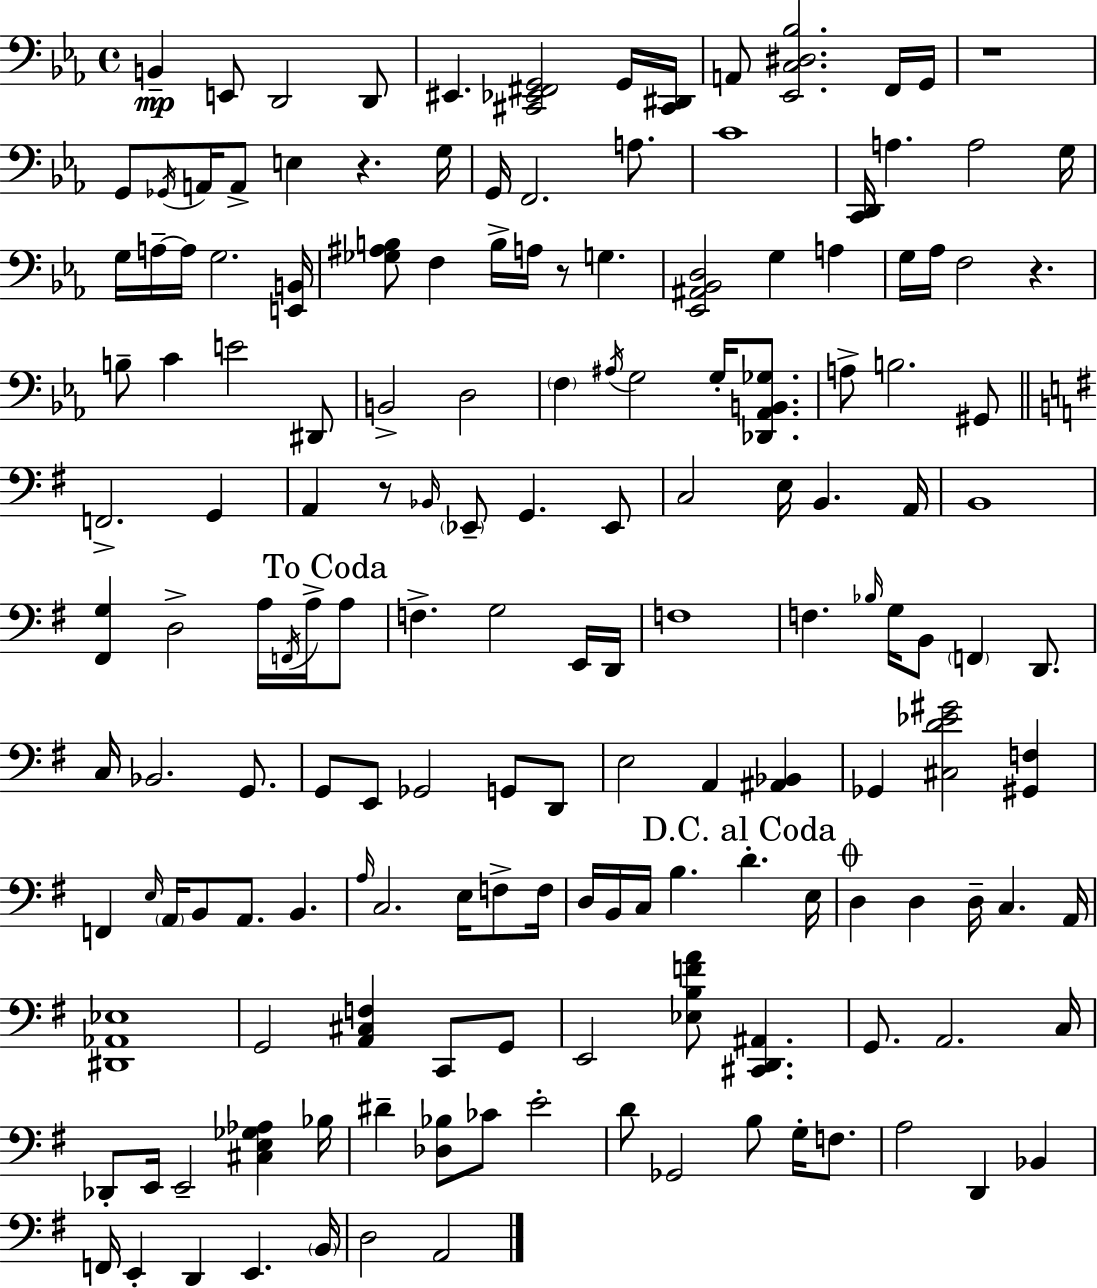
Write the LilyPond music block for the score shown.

{
  \clef bass
  \time 4/4
  \defaultTimeSignature
  \key ees \major
  b,4--\mp e,8 d,2 d,8 | eis,4. <cis, ees, fis, g,>2 g,16 <cis, dis,>16 | a,8 <ees, c dis bes>2. f,16 g,16 | r1 | \break g,8 \acciaccatura { ges,16 } a,16 a,8-> e4 r4. g16 | g,16 f,2. a8. | c'1 | <c, d,>16 a4. a2 g16 | \break g16 a16--~ a16 g2. <e, b,>16 | <ges ais b>8 f4 b16-> a16 r8 g4. | <ees, ais, bes, d>2 g4 a4 | g16 aes16 f2 r4. | \break b8-- c'4 e'2 dis,8 | b,2-> d2 | \parenthesize f4 \acciaccatura { ais16 } g2 g16-. <des, aes, b, ges>8. | a8-> b2. gis,8 | \break \bar "||" \break \key g \major f,2.-> g,4 | a,4 r8 \grace { bes,16 } \parenthesize ees,8-- g,4. ees,8 | c2 e16 b,4. a,16 | b,1 | \break <fis, g>4 d2-> a16 \acciaccatura { f,16 } a16-> a8 | \once \override Score.RehearsalMark.break-visibility = #begin-of-line-invisible \once \override Score.RehearsalMark.self-alignment-X = #RIGHT \mark "To Coda" f4.-> g2 e,16 d,16 | f1 | f4. \grace { bes16 } g16 b,8 \parenthesize f,4 d,8. | \break c16 bes,2. g,8. | g,8 e,8 ges,2 g,8 d,8 | e2 a,4 <ais, bes,>4 | ges,4 <cis d' ees' gis'>2 <gis, f>4 | \break f,4 \grace { e16 } \parenthesize a,16 b,8 a,8. b,4. | \grace { a16 } c2. e16 f8-> f16 | d16 b,16 c16 b4. d'4.-. e16 | \once \override Score.RehearsalMark.break-visibility = #begin-of-line-invisible \once \override Score.RehearsalMark.self-alignment-X = #RIGHT \mark "D.C. al Coda" <>^\markup { \musicglyph "scripts.coda" } d4 d4 d16-- c4. a,16 | \break <dis, aes, ees>1 | g,2 <a, cis f>4 c,8 g,8 | e,2 <ees b f' a'>8 <cis, d, ais,>4. | g,8. a,2. c16 | \break des,8-. e,16 e,2-- <cis e ges aes>4 bes16 | dis'4-- <des bes>8 ces'8 e'2-. | d'8 ges,2 b8 g16-. f8. | a2 d,4 bes,4 | \break f,16 e,4-. d,4 e,4. \parenthesize b,16 | d2 a,2 | \bar "|."
}